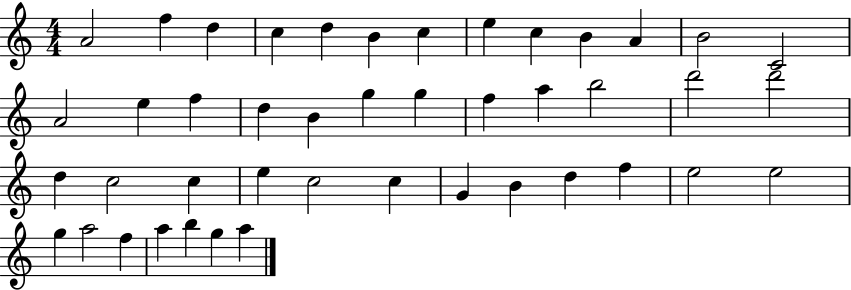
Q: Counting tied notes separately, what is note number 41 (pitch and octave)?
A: A5